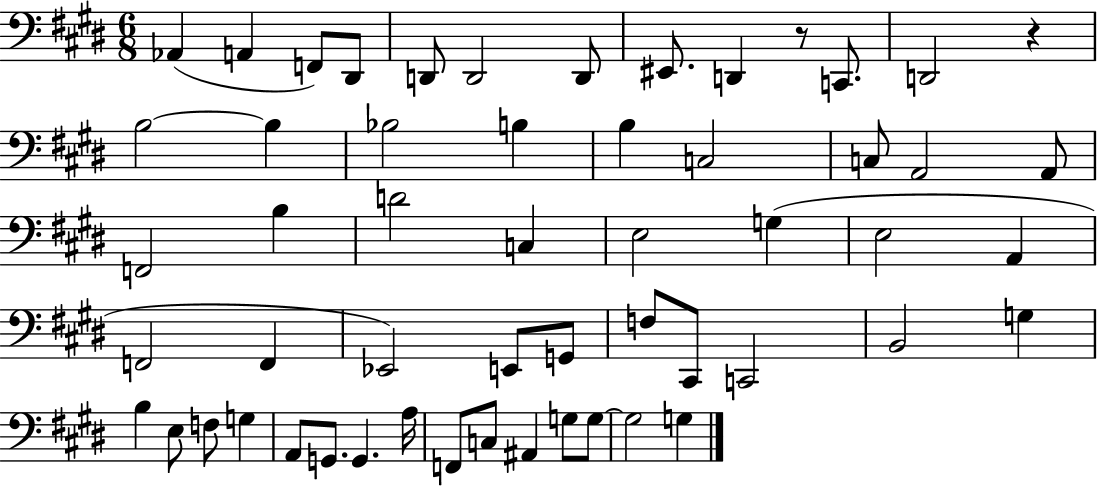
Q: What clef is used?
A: bass